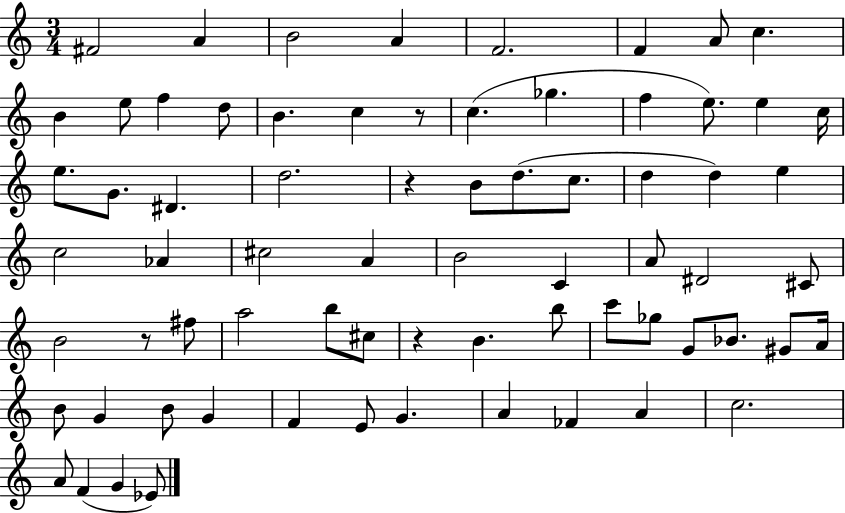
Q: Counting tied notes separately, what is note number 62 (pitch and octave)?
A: A4